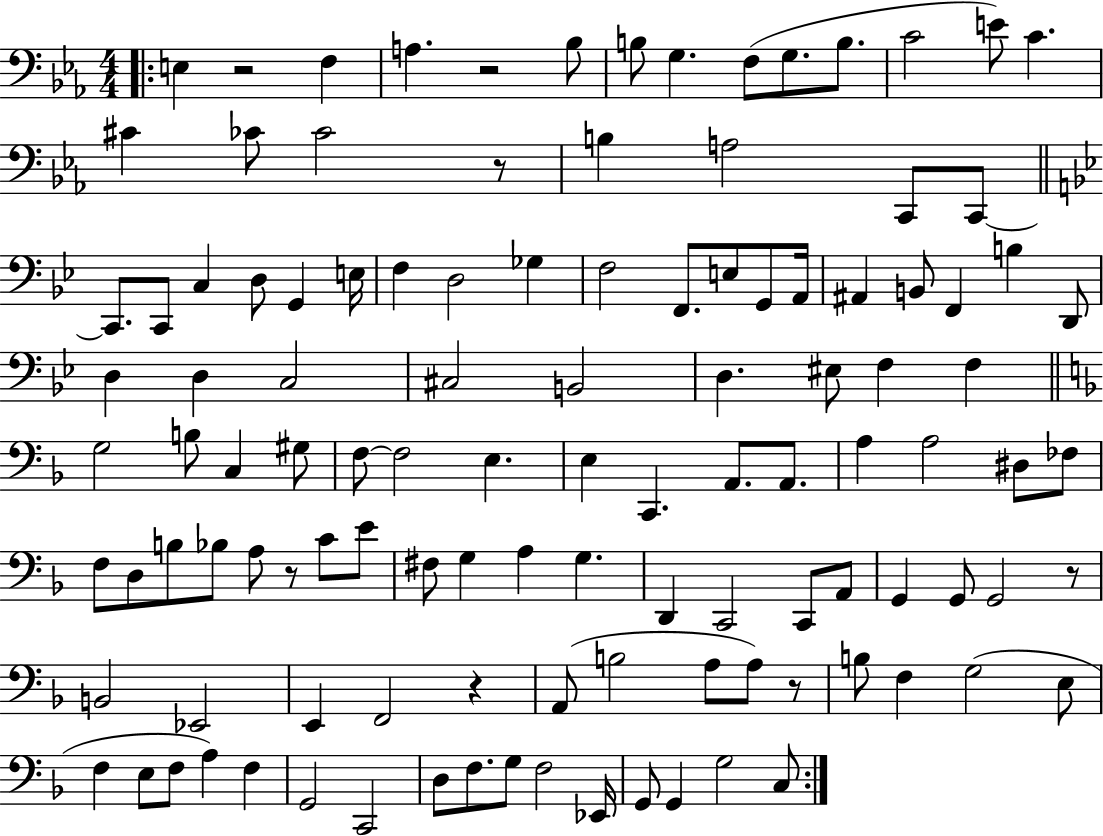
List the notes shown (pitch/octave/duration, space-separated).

E3/q R/h F3/q A3/q. R/h Bb3/e B3/e G3/q. F3/e G3/e. B3/e. C4/h E4/e C4/q. C#4/q Cb4/e Cb4/h R/e B3/q A3/h C2/e C2/e C2/e. C2/e C3/q D3/e G2/q E3/s F3/q D3/h Gb3/q F3/h F2/e. E3/e G2/e A2/s A#2/q B2/e F2/q B3/q D2/e D3/q D3/q C3/h C#3/h B2/h D3/q. E#3/e F3/q F3/q G3/h B3/e C3/q G#3/e F3/e F3/h E3/q. E3/q C2/q. A2/e. A2/e. A3/q A3/h D#3/e Fb3/e F3/e D3/e B3/e Bb3/e A3/e R/e C4/e E4/e F#3/e G3/q A3/q G3/q. D2/q C2/h C2/e A2/e G2/q G2/e G2/h R/e B2/h Eb2/h E2/q F2/h R/q A2/e B3/h A3/e A3/e R/e B3/e F3/q G3/h E3/e F3/q E3/e F3/e A3/q F3/q G2/h C2/h D3/e F3/e. G3/e F3/h Eb2/s G2/e G2/q G3/h C3/e